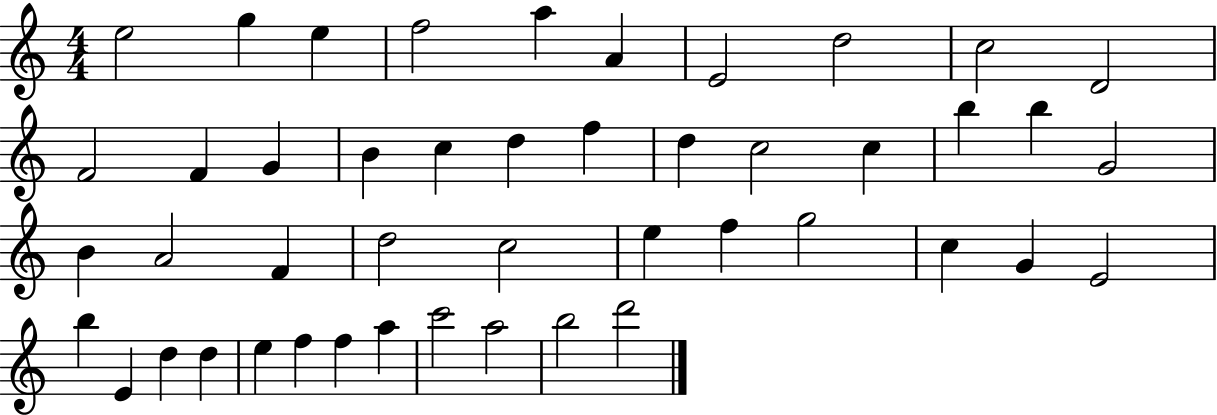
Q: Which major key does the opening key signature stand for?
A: C major